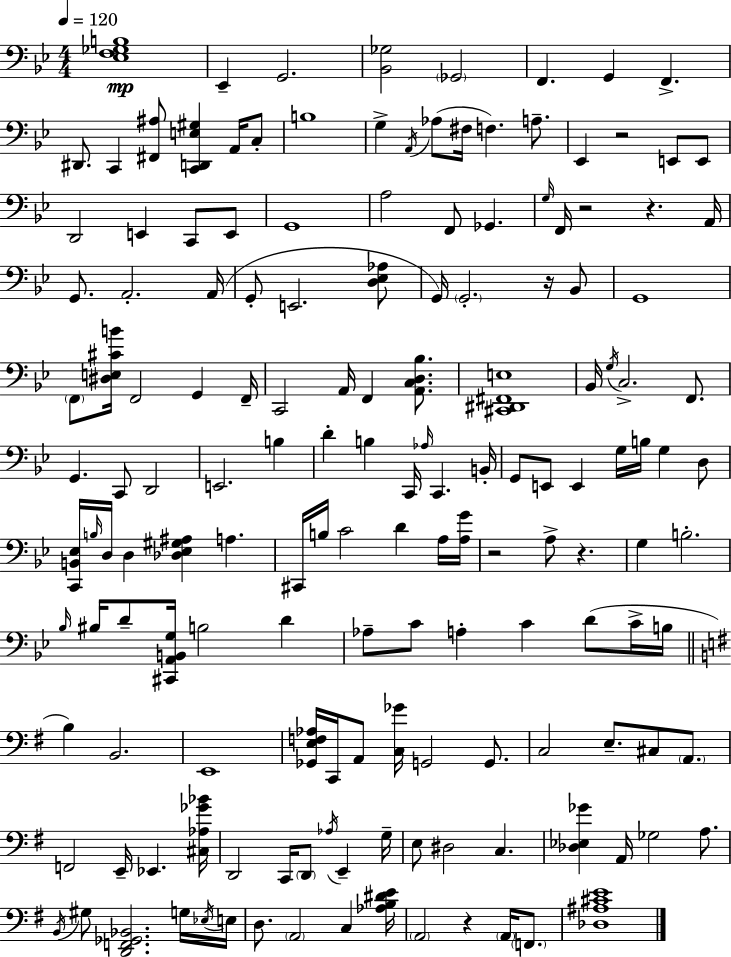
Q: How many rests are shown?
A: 7